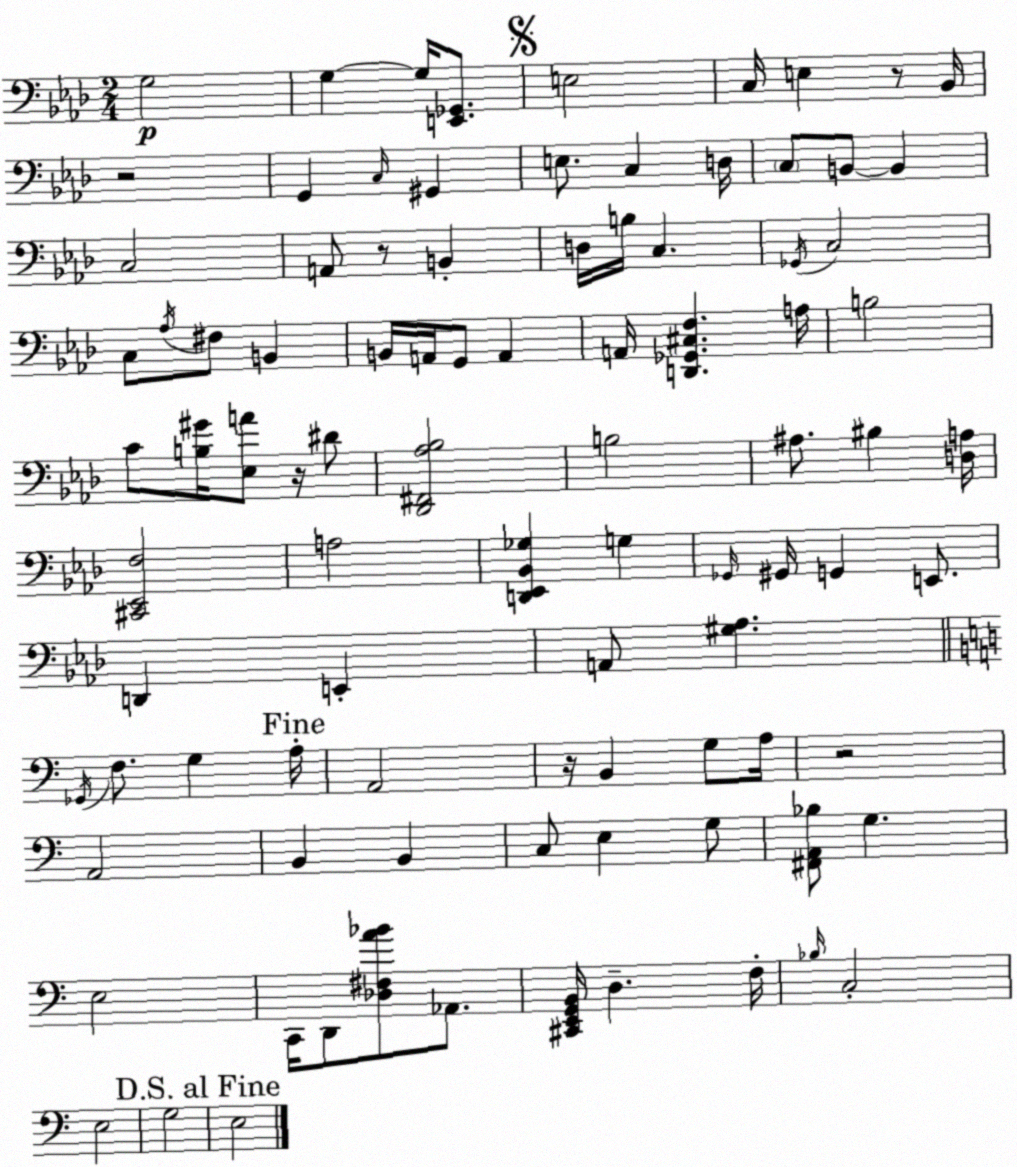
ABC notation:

X:1
T:
M:2/4
L:1/8
K:Ab clef=bass
!p!G,4 | G,2- G,/2 [=E,,_G,,]3/2 !segno!| =E,4 | C,/2 =E,2 z B,,/2 |
z4 | G,,2 {C,/2} ^G,,2 | =E,3/2 C,2 =D,/2 | C, =B,,- =B,,2 |
C,4 | =A,, z .=B,,2 | =D,/2 =B,/2 C,3 | {/_G,,/2} C,4 |
C, {/A,/2} ^F, =B,,2 | =B,,/2 =A,,/2 G,, =A,,2 | =A,,/2 [=D,,_G,,^C,F,]3 =A,/2 | =B,4 |
C [=B,^G]/2 [E,=A] z/2 ^D | [D,,^F,,A,B,]4 | =B,4 | ^A,3/2 ^B,2 [=D,=A,]/2 |
[^C,,E,,F,]4 | =A,4 | [=D,,E,,B,,_G,]2 =G,2 | {_G,,/2} ^G,,/2 =G,,2 =E,,3/2 |
=D,,2 .=E,,2 | =A,, [^G,_A,]3 ||
K:Am clef=bass
{/_G,,/2} F,3/2 =G,2 .A,/2 "^Fine"| A,,4 | z/2 B,,2 G, A,/2 | z4 |
A,,4 | B,,2 B,,2 | C, E,2 G, | [^F,,A,,_B,] G,3 |
E,4 | C,,/2 D,, [_D,^F,A_B] _A,,3/2 | [^C,,E,,G,,B,,]/2 !tenuto!D,3 .F,/2 | {_B,/2} .C,4 |
E,4 | G,4 | E,4 "^D.S. al Fine"|]